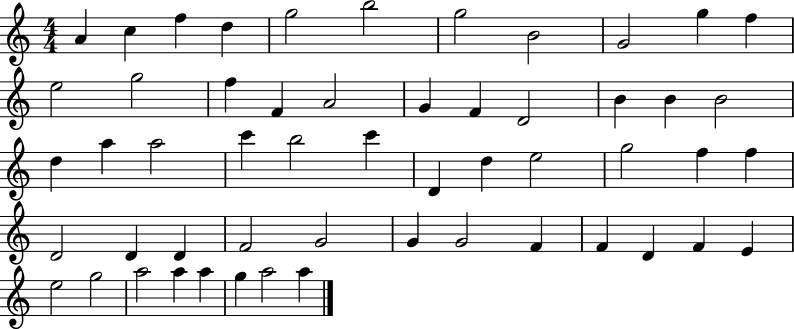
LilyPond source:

{
  \clef treble
  \numericTimeSignature
  \time 4/4
  \key c \major
  a'4 c''4 f''4 d''4 | g''2 b''2 | g''2 b'2 | g'2 g''4 f''4 | \break e''2 g''2 | f''4 f'4 a'2 | g'4 f'4 d'2 | b'4 b'4 b'2 | \break d''4 a''4 a''2 | c'''4 b''2 c'''4 | d'4 d''4 e''2 | g''2 f''4 f''4 | \break d'2 d'4 d'4 | f'2 g'2 | g'4 g'2 f'4 | f'4 d'4 f'4 e'4 | \break e''2 g''2 | a''2 a''4 a''4 | g''4 a''2 a''4 | \bar "|."
}